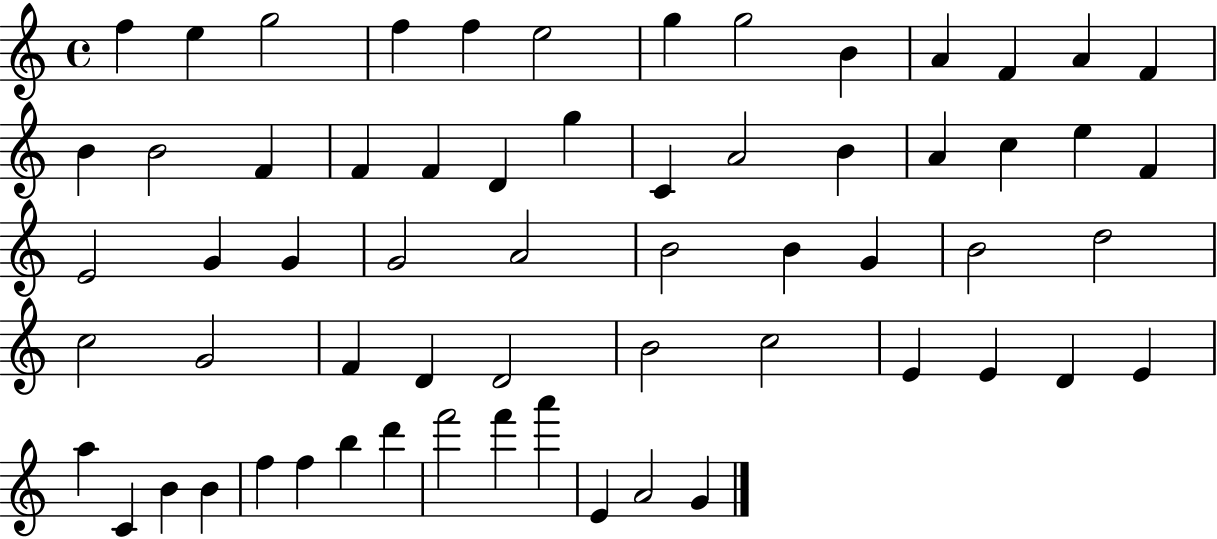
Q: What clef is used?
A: treble